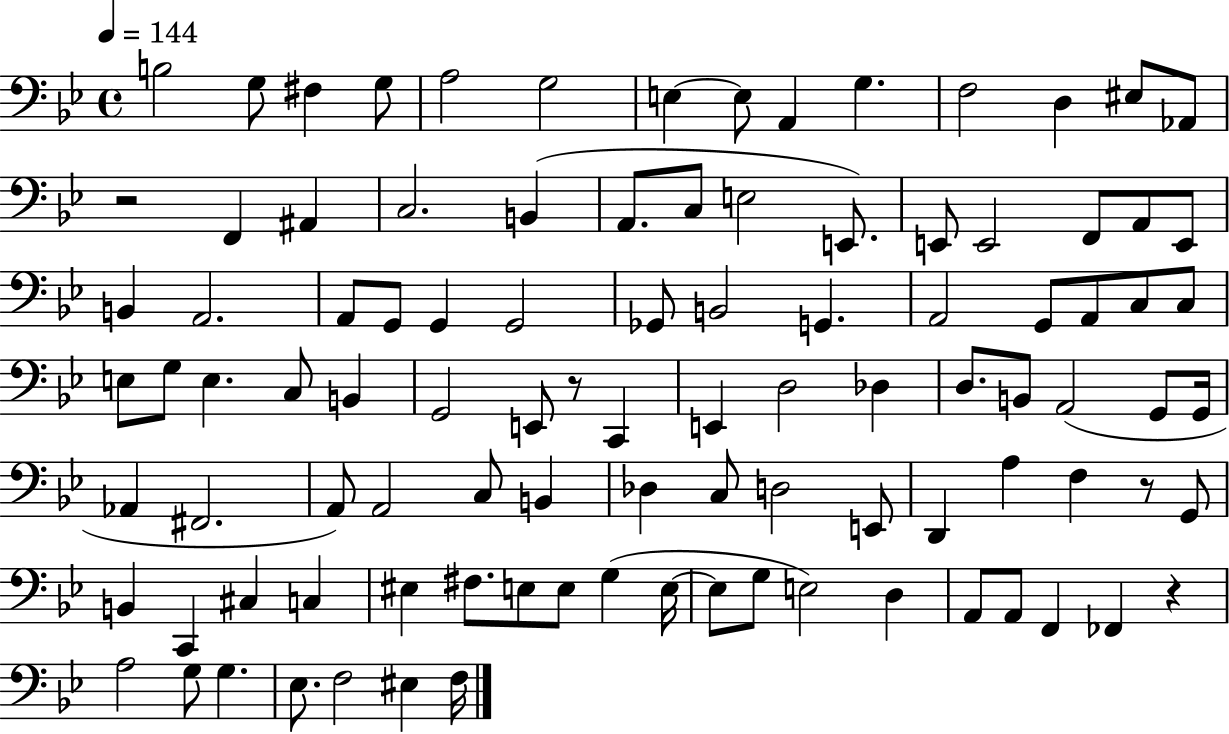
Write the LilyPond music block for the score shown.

{
  \clef bass
  \time 4/4
  \defaultTimeSignature
  \key bes \major
  \tempo 4 = 144
  b2 g8 fis4 g8 | a2 g2 | e4~ e8 a,4 g4. | f2 d4 eis8 aes,8 | \break r2 f,4 ais,4 | c2. b,4( | a,8. c8 e2 e,8.) | e,8 e,2 f,8 a,8 e,8 | \break b,4 a,2. | a,8 g,8 g,4 g,2 | ges,8 b,2 g,4. | a,2 g,8 a,8 c8 c8 | \break e8 g8 e4. c8 b,4 | g,2 e,8 r8 c,4 | e,4 d2 des4 | d8. b,8 a,2( g,8 g,16 | \break aes,4 fis,2. | a,8) a,2 c8 b,4 | des4 c8 d2 e,8 | d,4 a4 f4 r8 g,8 | \break b,4 c,4 cis4 c4 | eis4 fis8. e8 e8 g4( e16~ | e8 g8 e2) d4 | a,8 a,8 f,4 fes,4 r4 | \break a2 g8 g4. | ees8. f2 eis4 f16 | \bar "|."
}